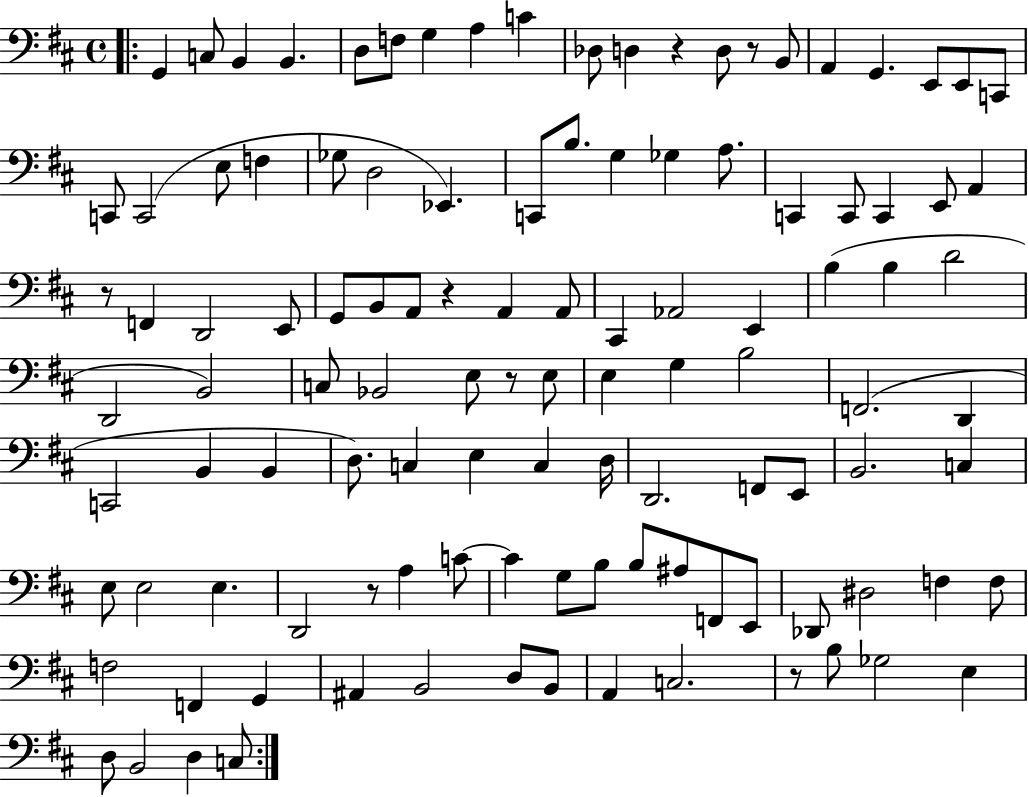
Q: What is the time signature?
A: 4/4